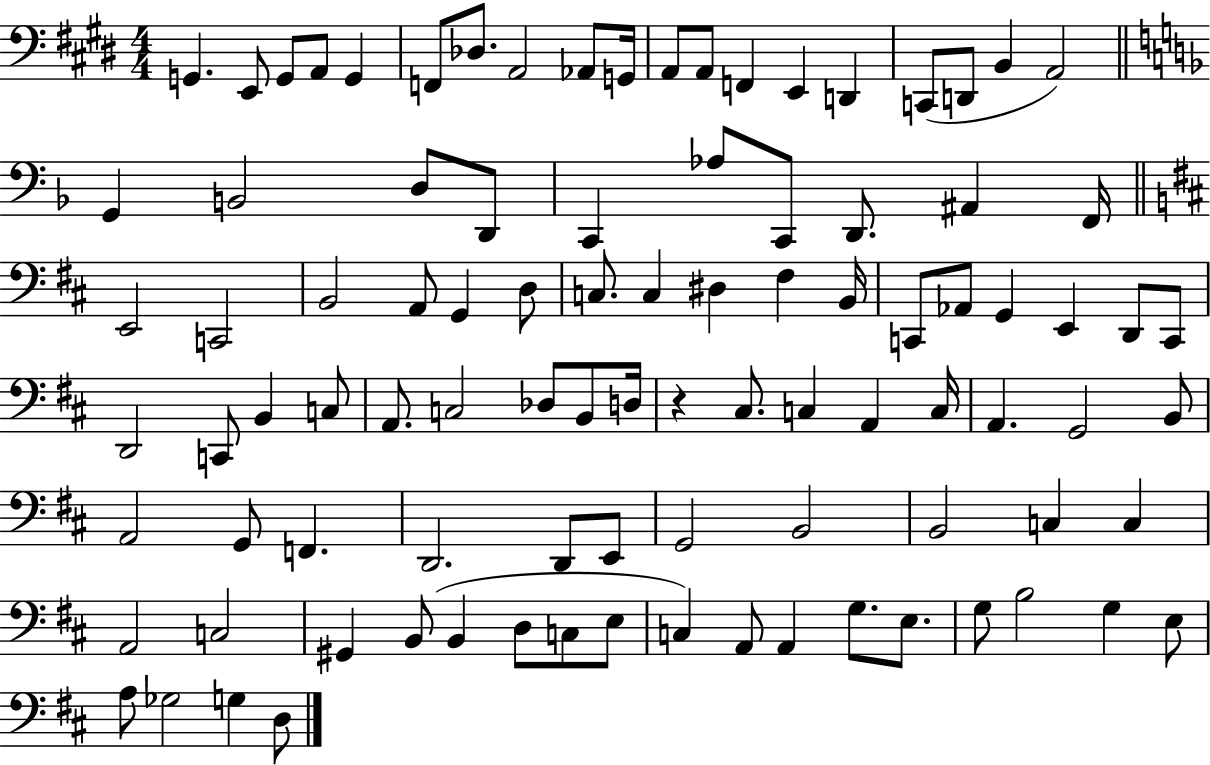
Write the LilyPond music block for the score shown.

{
  \clef bass
  \numericTimeSignature
  \time 4/4
  \key e \major
  g,4. e,8 g,8 a,8 g,4 | f,8 des8. a,2 aes,8 g,16 | a,8 a,8 f,4 e,4 d,4 | c,8( d,8 b,4 a,2) | \break \bar "||" \break \key f \major g,4 b,2 d8 d,8 | c,4 aes8 c,8 d,8. ais,4 f,16 | \bar "||" \break \key d \major e,2 c,2 | b,2 a,8 g,4 d8 | c8. c4 dis4 fis4 b,16 | c,8 aes,8 g,4 e,4 d,8 c,8 | \break d,2 c,8 b,4 c8 | a,8. c2 des8 b,8 d16 | r4 cis8. c4 a,4 c16 | a,4. g,2 b,8 | \break a,2 g,8 f,4. | d,2. d,8 e,8 | g,2 b,2 | b,2 c4 c4 | \break a,2 c2 | gis,4 b,8( b,4 d8 c8 e8 | c4) a,8 a,4 g8. e8. | g8 b2 g4 e8 | \break a8 ges2 g4 d8 | \bar "|."
}